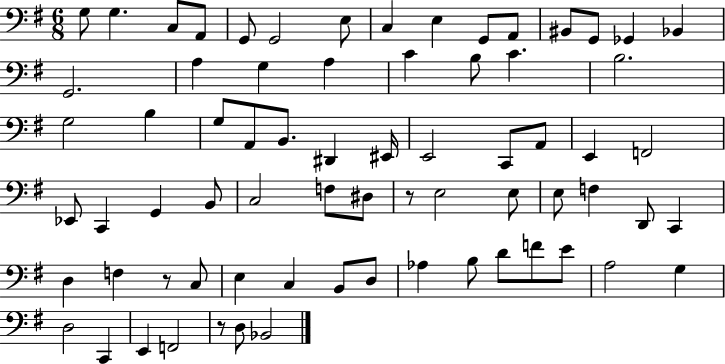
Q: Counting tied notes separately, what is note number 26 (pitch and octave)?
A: G3